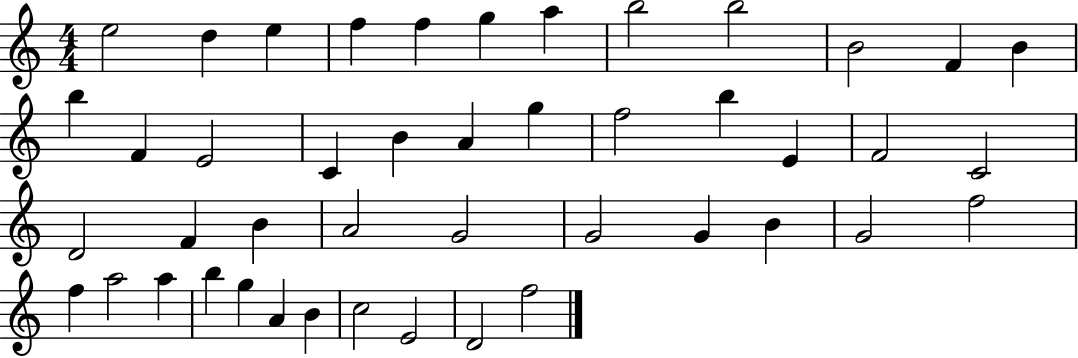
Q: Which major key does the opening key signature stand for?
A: C major